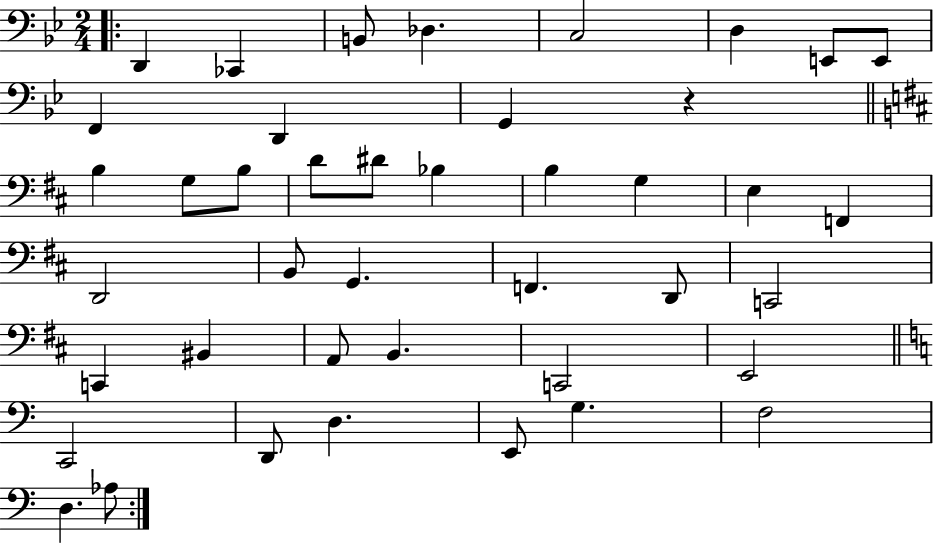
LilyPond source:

{
  \clef bass
  \numericTimeSignature
  \time 2/4
  \key bes \major
  \repeat volta 2 { \bar ".|:" d,4 ces,4 | b,8 des4. | c2 | d4 e,8 e,8 | \break f,4 d,4 | g,4 r4 | \bar "||" \break \key d \major b4 g8 b8 | d'8 dis'8 bes4 | b4 g4 | e4 f,4 | \break d,2 | b,8 g,4. | f,4. d,8 | c,2 | \break c,4 bis,4 | a,8 b,4. | c,2 | e,2 | \break \bar "||" \break \key c \major c,2 | d,8 d4. | e,8 g4. | f2 | \break d4. aes8 | }
}